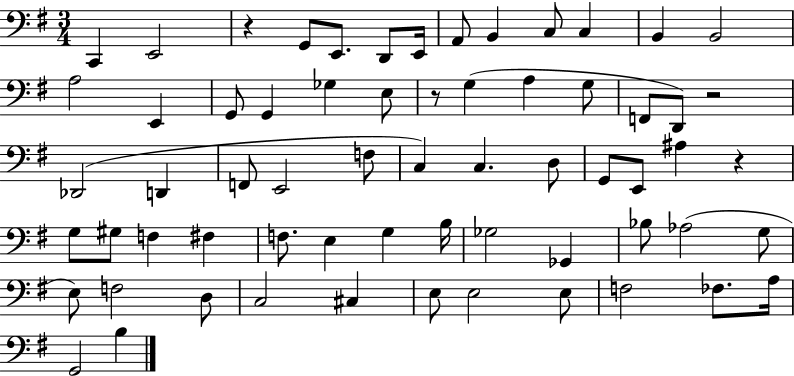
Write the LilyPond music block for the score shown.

{
  \clef bass
  \numericTimeSignature
  \time 3/4
  \key g \major
  c,4 e,2 | r4 g,8 e,8. d,8 e,16 | a,8 b,4 c8 c4 | b,4 b,2 | \break a2 e,4 | g,8 g,4 ges4 e8 | r8 g4( a4 g8 | f,8 d,8) r2 | \break des,2( d,4 | f,8 e,2 f8 | c4) c4. d8 | g,8 e,8 ais4 r4 | \break g8 gis8 f4 fis4 | f8. e4 g4 b16 | ges2 ges,4 | bes8 aes2( g8 | \break e8) f2 d8 | c2 cis4 | e8 e2 e8 | f2 fes8. a16 | \break g,2 b4 | \bar "|."
}